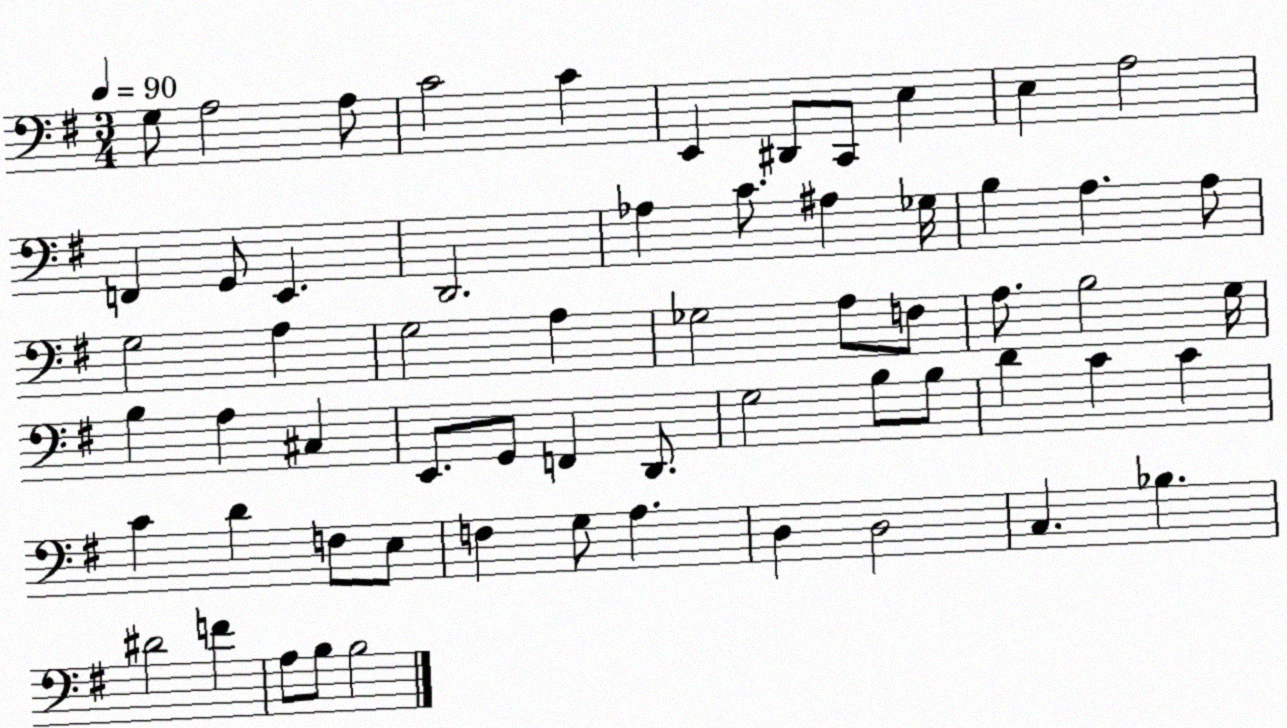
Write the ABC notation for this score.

X:1
T:
M:3/4
L:1/8
Q:1/4=90
K:G clef=bass
G, A,4 A, | C4 C2 | E,,2 ^D,, C,, E,2 | E,2 A,4 |
=F,,2 G,, E,,3 | D,,6 | _A,2 C3/2 ^A,2 _G,/2 | B,2 A,3 A, |
G,4 A,2 | G,4 A,2 | _G,4 A, =F, | A,3/2 B,4 G,/2 |
B,2 A,2 ^C,2 | E,,3/2 G,, =F,,2 D,,3/2 | G,4 B, B, | D2 C2 C2 |
C2 D2 =F, E, | =F,2 G, A,3 | D,2 D,4 | C,3 _B,3 |
^D4 =F2 | A, B, B,4 |]